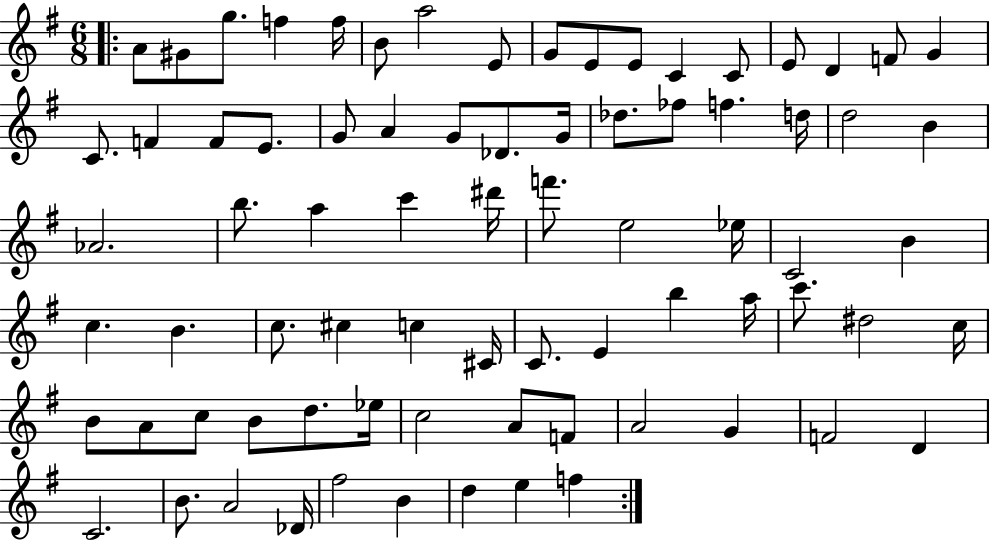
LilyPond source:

{
  \clef treble
  \numericTimeSignature
  \time 6/8
  \key g \major
  \repeat volta 2 { \bar ".|:" a'8 gis'8 g''8. f''4 f''16 | b'8 a''2 e'8 | g'8 e'8 e'8 c'4 c'8 | e'8 d'4 f'8 g'4 | \break c'8. f'4 f'8 e'8. | g'8 a'4 g'8 des'8. g'16 | des''8. fes''8 f''4. d''16 | d''2 b'4 | \break aes'2. | b''8. a''4 c'''4 dis'''16 | f'''8. e''2 ees''16 | c'2 b'4 | \break c''4. b'4. | c''8. cis''4 c''4 cis'16 | c'8. e'4 b''4 a''16 | c'''8. dis''2 c''16 | \break b'8 a'8 c''8 b'8 d''8. ees''16 | c''2 a'8 f'8 | a'2 g'4 | f'2 d'4 | \break c'2. | b'8. a'2 des'16 | fis''2 b'4 | d''4 e''4 f''4 | \break }
}